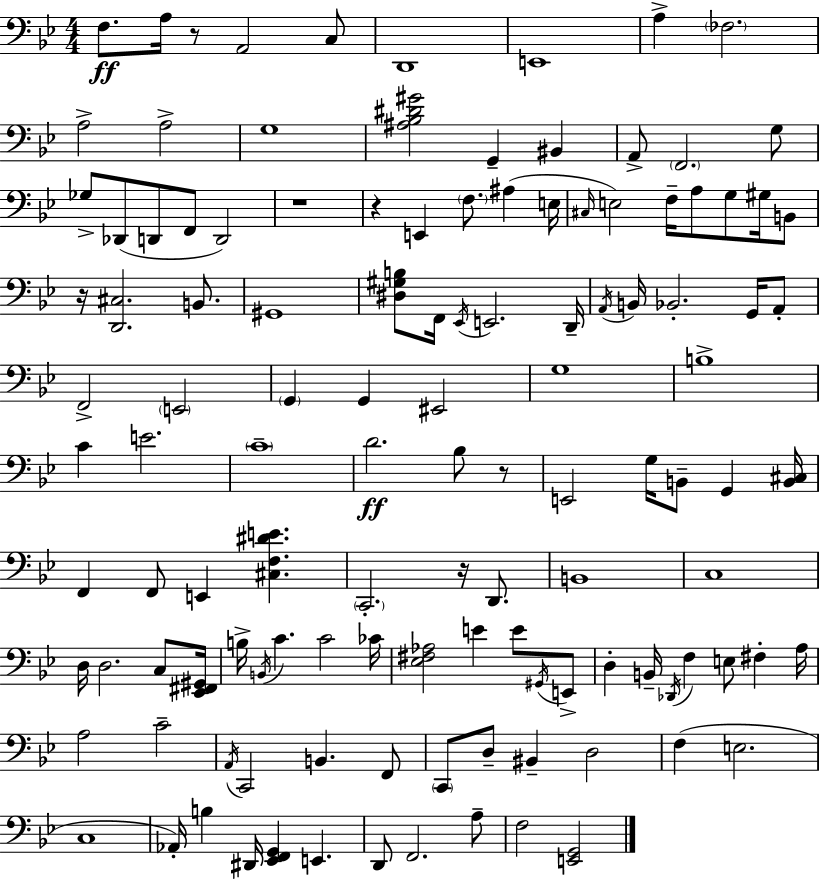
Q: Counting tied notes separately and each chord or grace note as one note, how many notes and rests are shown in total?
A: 121